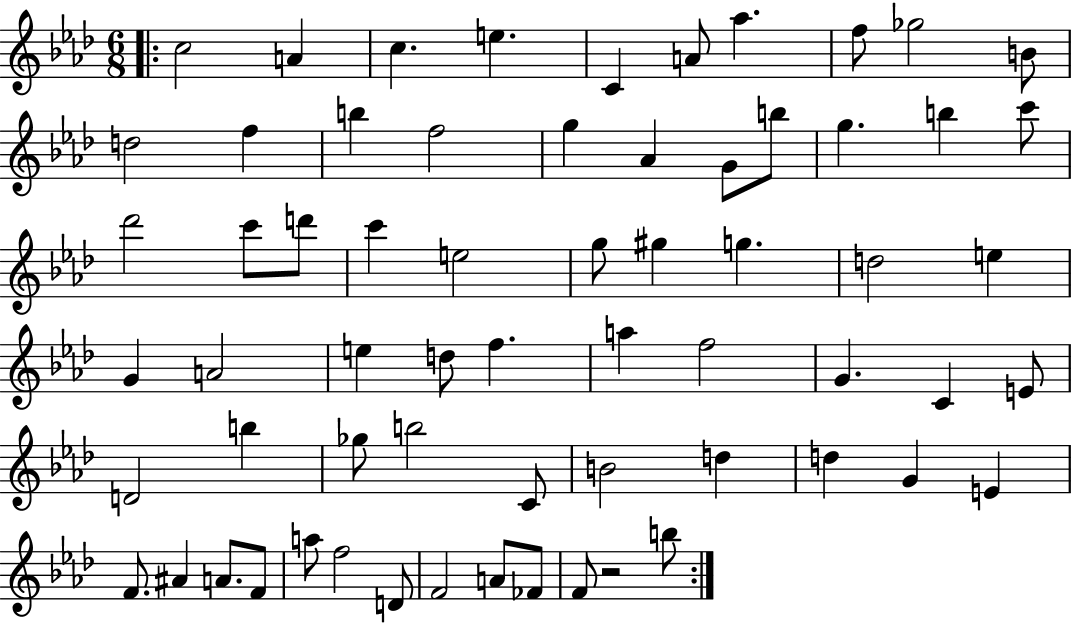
X:1
T:
M:6/8
L:1/8
K:Ab
|: c4 =A2 | c3 =e3 | C2 =A _a3 | f _g4 =B |
=d4 f2 | =b2 f4 | g2 A2 G =b | g3 =b2 c' |
d'4 c' =d' | c'2 =e4 | g ^g2 =g3 | =d4 =e2 |
G2 =A4 | =e2 =d f3 | =a2 f4 | G3 C2 =E |
=D4 =b2 | _g =b4 C | =B4 =d2 | =d2 G2 =E2 |
F3/2 ^A2 =A3/2 F | =a f4 =D | F4 =A _F | F z4 =b :|